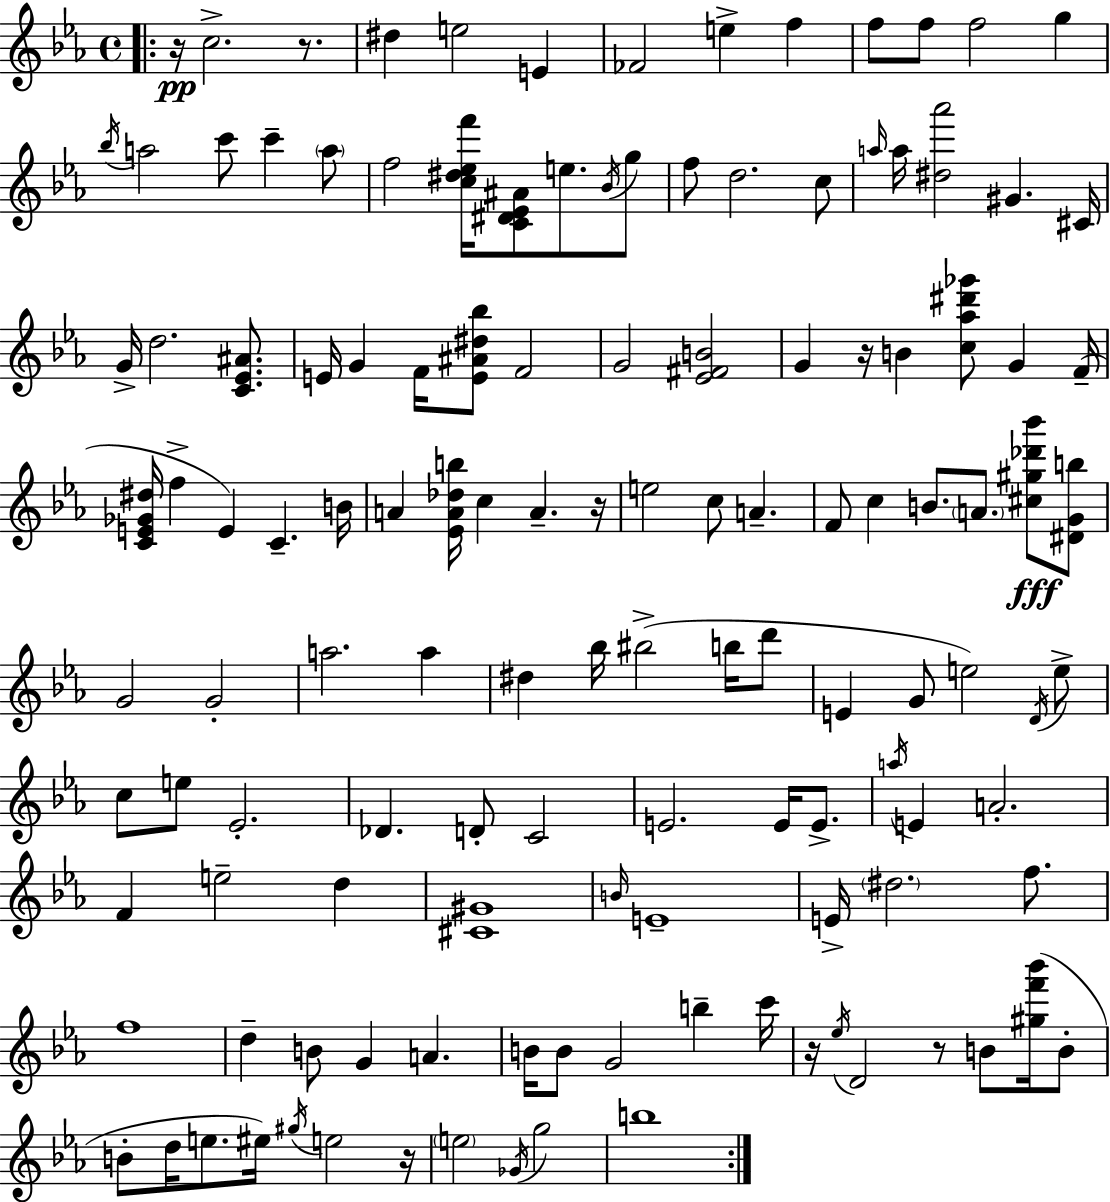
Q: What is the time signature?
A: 4/4